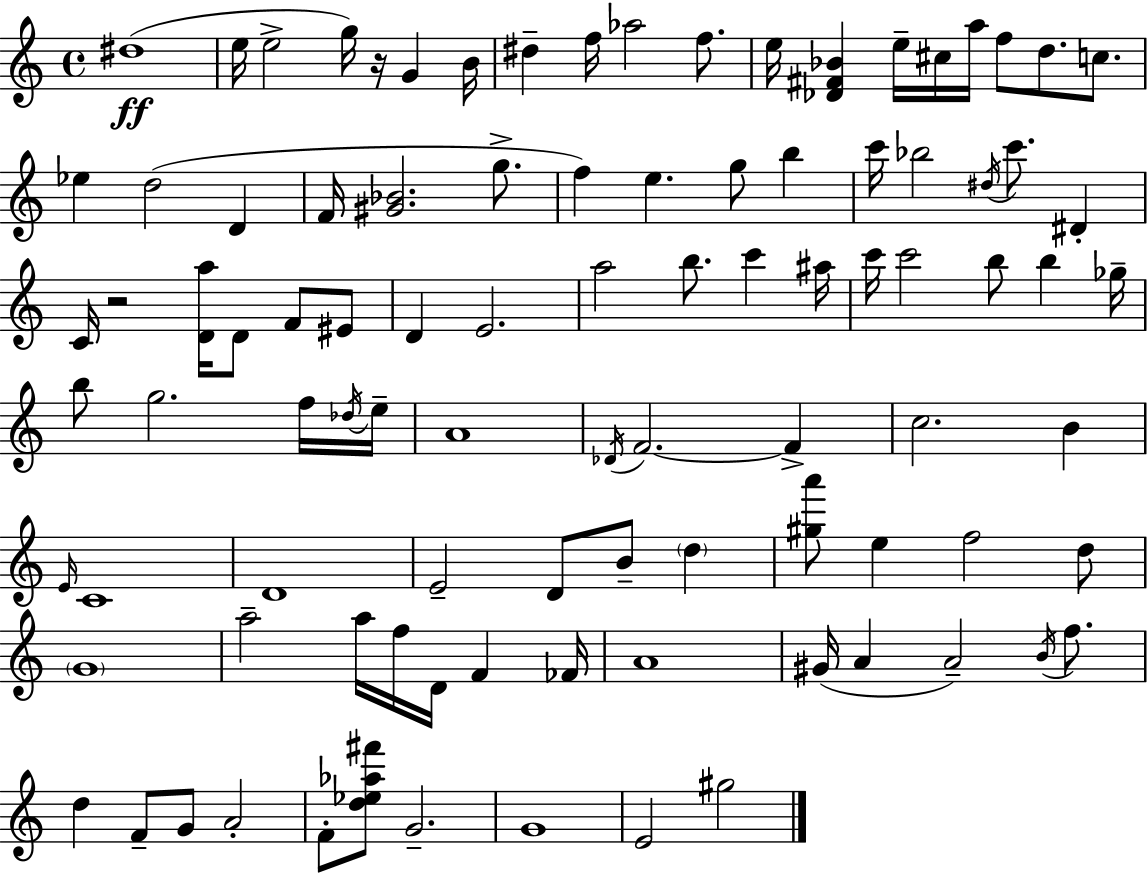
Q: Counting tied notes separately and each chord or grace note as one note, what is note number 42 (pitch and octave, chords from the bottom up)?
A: B5